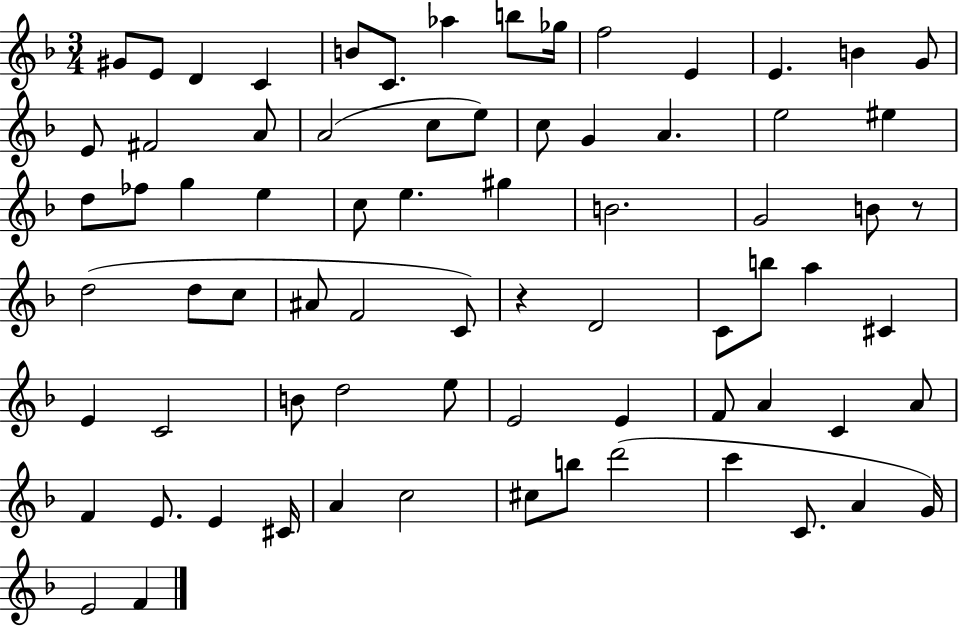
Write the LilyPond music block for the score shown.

{
  \clef treble
  \numericTimeSignature
  \time 3/4
  \key f \major
  gis'8 e'8 d'4 c'4 | b'8 c'8. aes''4 b''8 ges''16 | f''2 e'4 | e'4. b'4 g'8 | \break e'8 fis'2 a'8 | a'2( c''8 e''8) | c''8 g'4 a'4. | e''2 eis''4 | \break d''8 fes''8 g''4 e''4 | c''8 e''4. gis''4 | b'2. | g'2 b'8 r8 | \break d''2( d''8 c''8 | ais'8 f'2 c'8) | r4 d'2 | c'8 b''8 a''4 cis'4 | \break e'4 c'2 | b'8 d''2 e''8 | e'2 e'4 | f'8 a'4 c'4 a'8 | \break f'4 e'8. e'4 cis'16 | a'4 c''2 | cis''8 b''8 d'''2( | c'''4 c'8. a'4 g'16) | \break e'2 f'4 | \bar "|."
}